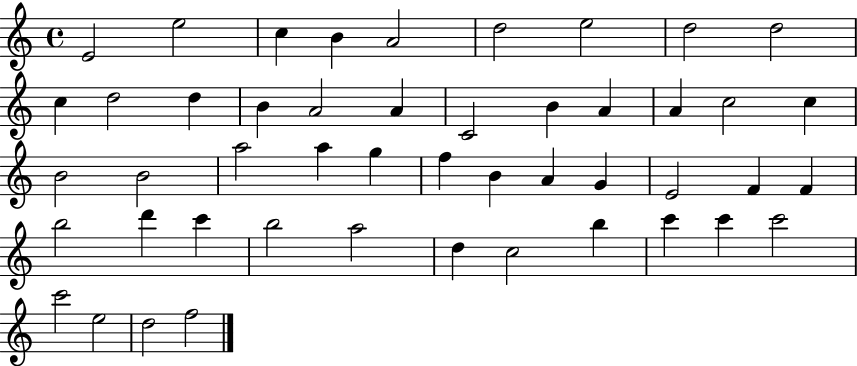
{
  \clef treble
  \time 4/4
  \defaultTimeSignature
  \key c \major
  e'2 e''2 | c''4 b'4 a'2 | d''2 e''2 | d''2 d''2 | \break c''4 d''2 d''4 | b'4 a'2 a'4 | c'2 b'4 a'4 | a'4 c''2 c''4 | \break b'2 b'2 | a''2 a''4 g''4 | f''4 b'4 a'4 g'4 | e'2 f'4 f'4 | \break b''2 d'''4 c'''4 | b''2 a''2 | d''4 c''2 b''4 | c'''4 c'''4 c'''2 | \break c'''2 e''2 | d''2 f''2 | \bar "|."
}